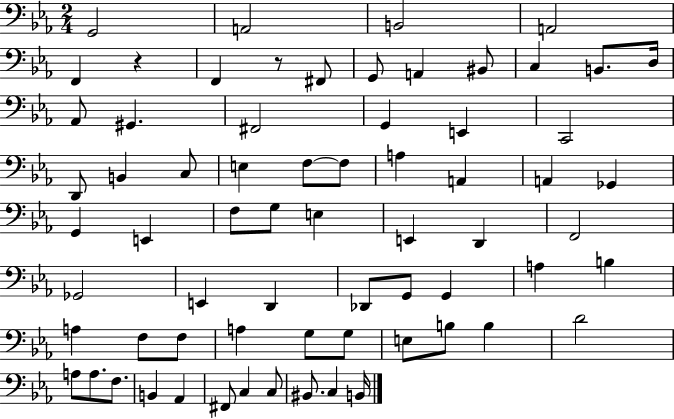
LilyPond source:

{
  \clef bass
  \numericTimeSignature
  \time 2/4
  \key ees \major
  g,2 | a,2 | b,2 | a,2 | \break f,4 r4 | f,4 r8 fis,8 | g,8 a,4 bis,8 | c4 b,8. d16 | \break aes,8 gis,4. | fis,2 | g,4 e,4 | c,2 | \break d,8 b,4 c8 | e4 f8~ f8 | a4 a,4 | a,4 ges,4 | \break g,4 e,4 | f8 g8 e4 | e,4 d,4 | f,2 | \break ges,2 | e,4 d,4 | des,8 g,8 g,4 | a4 b4 | \break a4 f8 f8 | a4 g8 g8 | e8 b8 b4 | d'2 | \break a8 a8. f8. | b,4 aes,4 | fis,8 c4 c8 | bis,8. c4 b,16 | \break \bar "|."
}